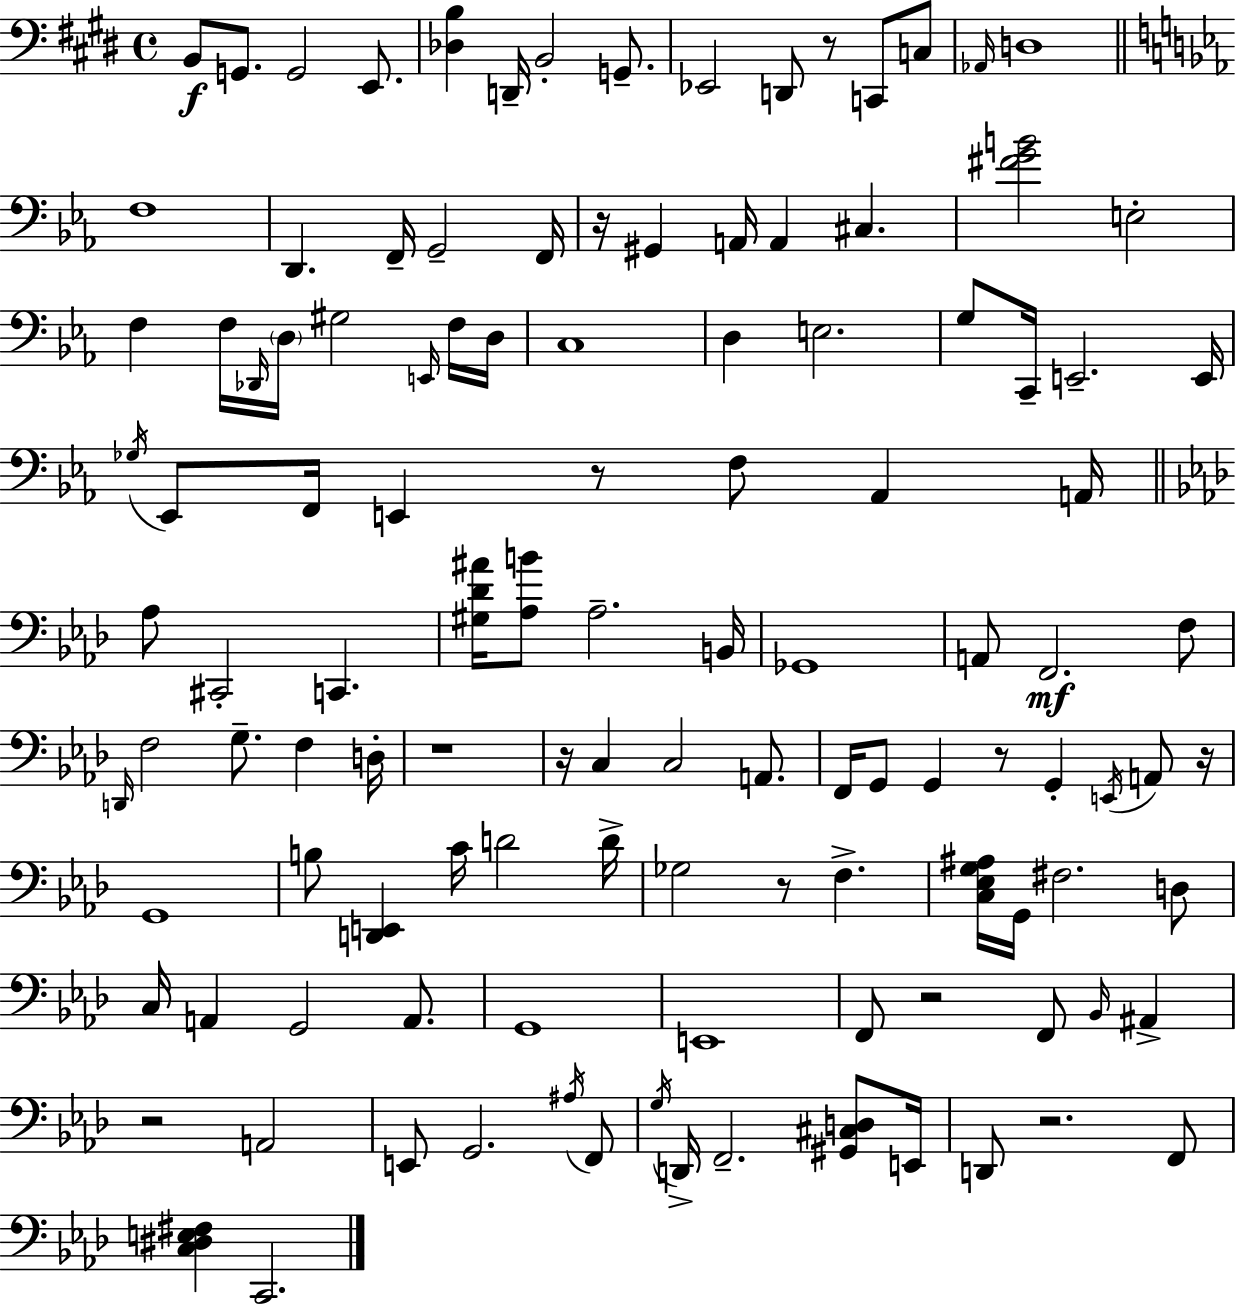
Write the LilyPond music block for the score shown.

{
  \clef bass
  \time 4/4
  \defaultTimeSignature
  \key e \major
  b,8\f g,8. g,2 e,8. | <des b>4 d,16-- b,2-. g,8.-- | ees,2 d,8 r8 c,8 c8 | \grace { aes,16 } d1 | \break \bar "||" \break \key ees \major f1 | d,4. f,16-- g,2-- f,16 | r16 gis,4 a,16 a,4 cis4. | <fis' g' b'>2 e2-. | \break f4 f16 \grace { des,16 } \parenthesize d16 gis2 \grace { e,16 } f16 d16 | c1 | d4 e2. | g8 c,16-- e,2.-- e,16 | \break \acciaccatura { ges16 } ees,8 f,16 e,4 r8 f8 aes,4 a,16 | \bar "||" \break \key f \minor aes8 cis,2-. c,4. | <gis des' ais'>16 <aes b'>8 aes2.-- b,16 | ges,1 | a,8 f,2.\mf f8 | \break \grace { d,16 } f2 g8.-- f4 d16-. | r1 | r16 c4 c2 a,8. | f,16 g,8 g,4 r8 g,4-. \acciaccatura { e,16 } a,8 r16 | \break g,1 | b8 <d, e,>4 c'16 d'2 d'16-> | ges2 r8 f4.-> | <c ees g ais>16 g,16 fis2. d8 | \break c16 a,4 g,2 a,8. | g,1 | e,1 | f,8 r2 f,8 \grace { bes,16 } ais,4-> | \break r2 a,2 | e,8 g,2. \acciaccatura { ais16 } f,8 | \acciaccatura { g16 } d,16-> f,2.-- <gis, cis d>8 e,16 | d,8 r2. f,8 | \break <c dis e fis>4 c,2. | \bar "|."
}